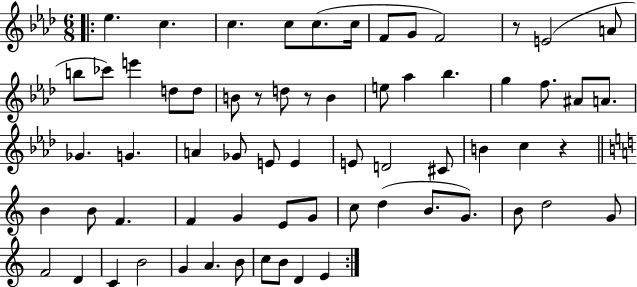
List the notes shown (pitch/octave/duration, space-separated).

Eb5/q. C5/q. C5/q. C5/e C5/e. C5/s F4/e G4/e F4/h R/e E4/h A4/e B5/e Cb6/e E6/q D5/e D5/e B4/e R/e D5/e R/e B4/q E5/e Ab5/q Bb5/q. G5/q F5/e. A#4/e A4/e. Gb4/q. G4/q. A4/q Gb4/e E4/e E4/q E4/e D4/h C#4/e B4/q C5/q R/q B4/q B4/e F4/q. F4/q G4/q E4/e G4/e C5/e D5/q B4/e. G4/e. B4/e D5/h G4/e F4/h D4/q C4/q B4/h G4/q A4/q. B4/e C5/e B4/e D4/q E4/q